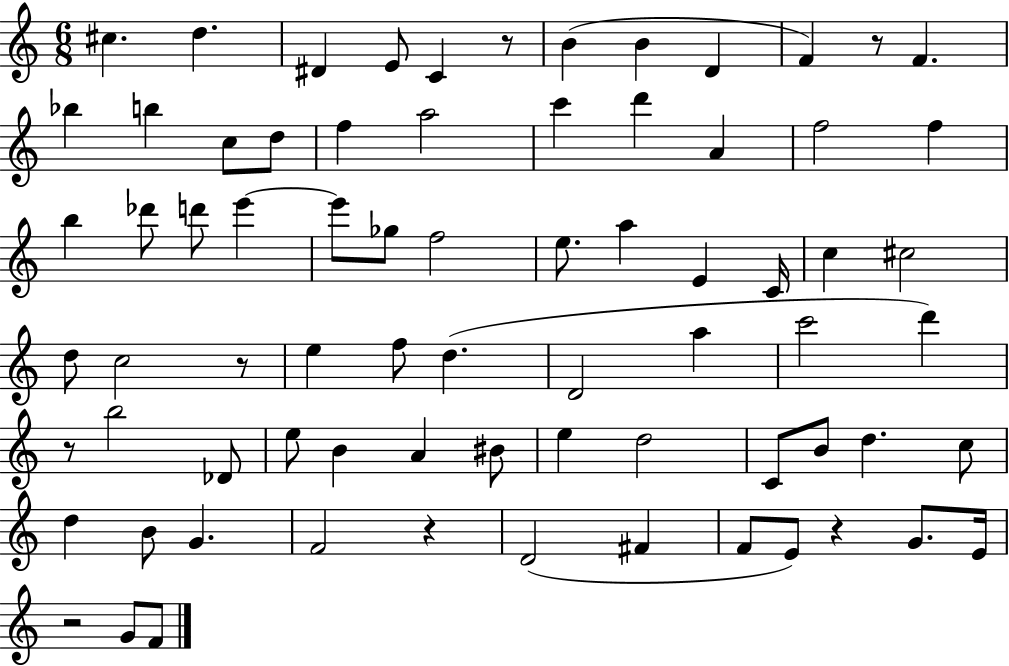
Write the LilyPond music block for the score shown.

{
  \clef treble
  \numericTimeSignature
  \time 6/8
  \key c \major
  cis''4. d''4. | dis'4 e'8 c'4 r8 | b'4( b'4 d'4 | f'4) r8 f'4. | \break bes''4 b''4 c''8 d''8 | f''4 a''2 | c'''4 d'''4 a'4 | f''2 f''4 | \break b''4 des'''8 d'''8 e'''4~ | e'''8 ges''8 f''2 | e''8. a''4 e'4 c'16 | c''4 cis''2 | \break d''8 c''2 r8 | e''4 f''8 d''4.( | d'2 a''4 | c'''2 d'''4) | \break r8 b''2 des'8 | e''8 b'4 a'4 bis'8 | e''4 d''2 | c'8 b'8 d''4. c''8 | \break d''4 b'8 g'4. | f'2 r4 | d'2( fis'4 | f'8 e'8) r4 g'8. e'16 | \break r2 g'8 f'8 | \bar "|."
}